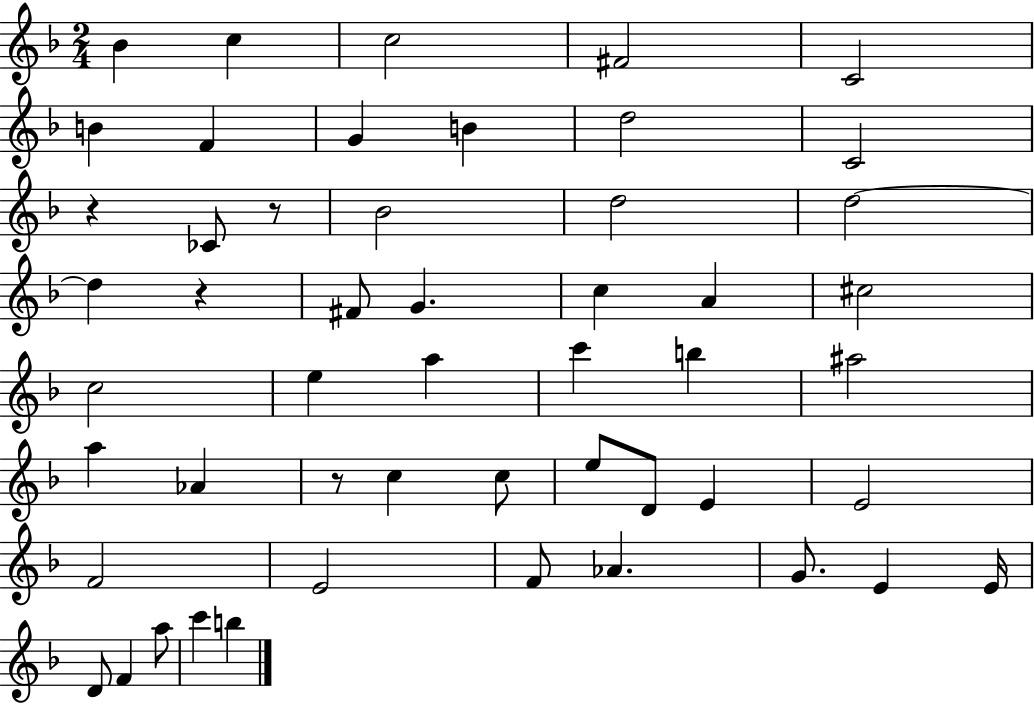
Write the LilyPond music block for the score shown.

{
  \clef treble
  \numericTimeSignature
  \time 2/4
  \key f \major
  bes'4 c''4 | c''2 | fis'2 | c'2 | \break b'4 f'4 | g'4 b'4 | d''2 | c'2 | \break r4 ces'8 r8 | bes'2 | d''2 | d''2~ | \break d''4 r4 | fis'8 g'4. | c''4 a'4 | cis''2 | \break c''2 | e''4 a''4 | c'''4 b''4 | ais''2 | \break a''4 aes'4 | r8 c''4 c''8 | e''8 d'8 e'4 | e'2 | \break f'2 | e'2 | f'8 aes'4. | g'8. e'4 e'16 | \break d'8 f'4 a''8 | c'''4 b''4 | \bar "|."
}